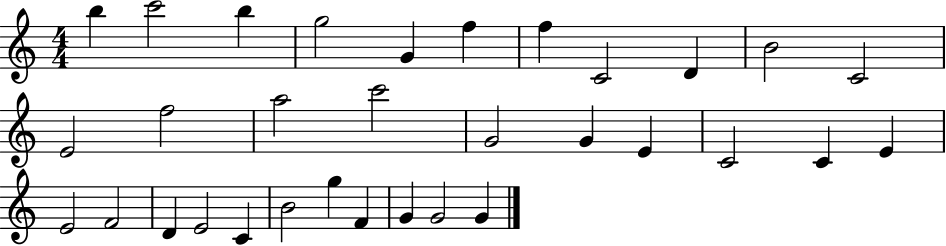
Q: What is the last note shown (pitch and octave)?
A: G4